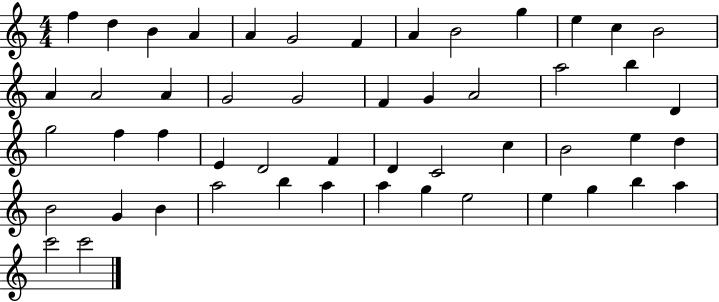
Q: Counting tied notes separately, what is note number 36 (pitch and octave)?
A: D5